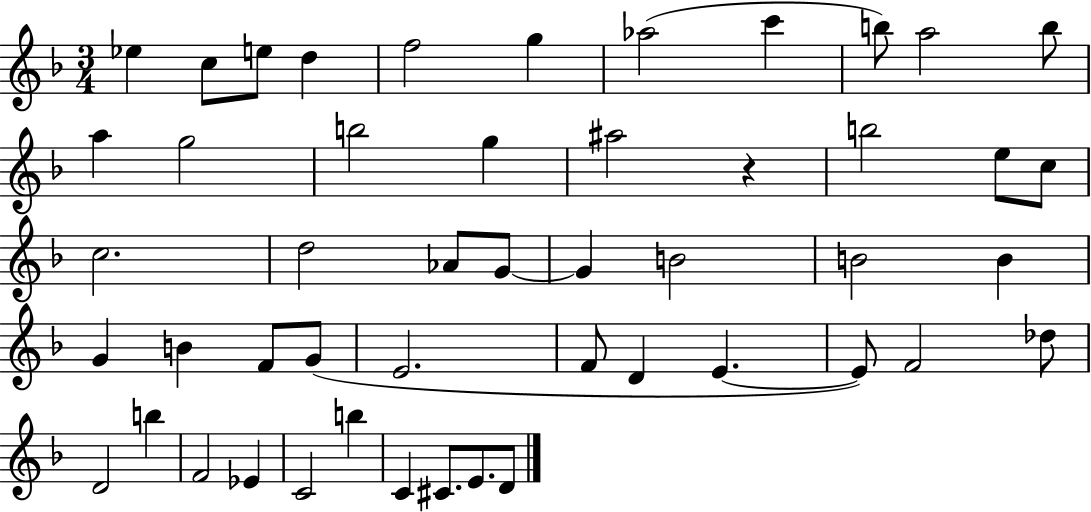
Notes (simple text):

Eb5/q C5/e E5/e D5/q F5/h G5/q Ab5/h C6/q B5/e A5/h B5/e A5/q G5/h B5/h G5/q A#5/h R/q B5/h E5/e C5/e C5/h. D5/h Ab4/e G4/e G4/q B4/h B4/h B4/q G4/q B4/q F4/e G4/e E4/h. F4/e D4/q E4/q. E4/e F4/h Db5/e D4/h B5/q F4/h Eb4/q C4/h B5/q C4/q C#4/e. E4/e. D4/e